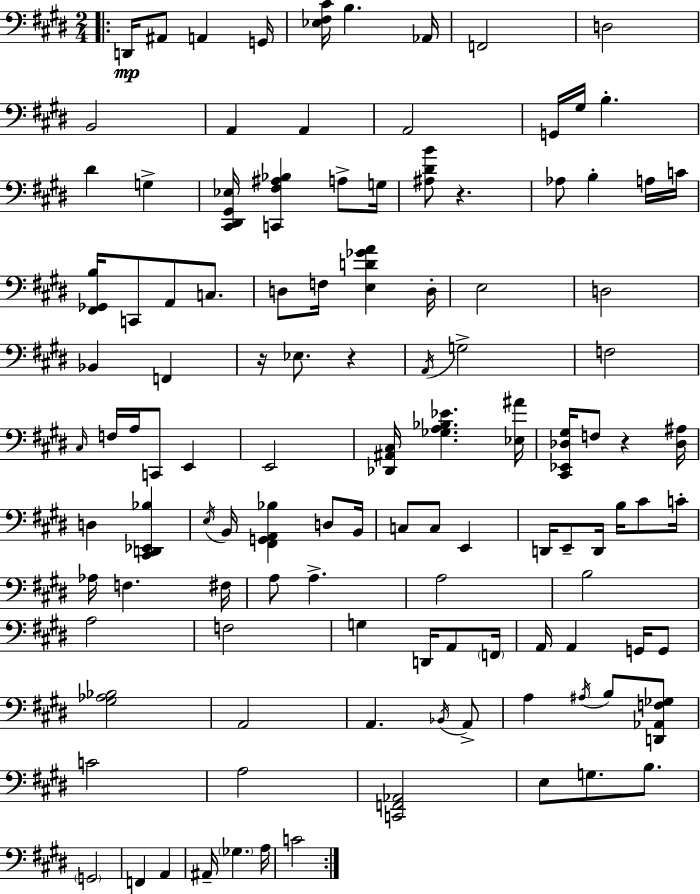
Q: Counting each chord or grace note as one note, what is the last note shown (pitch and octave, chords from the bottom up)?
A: C4